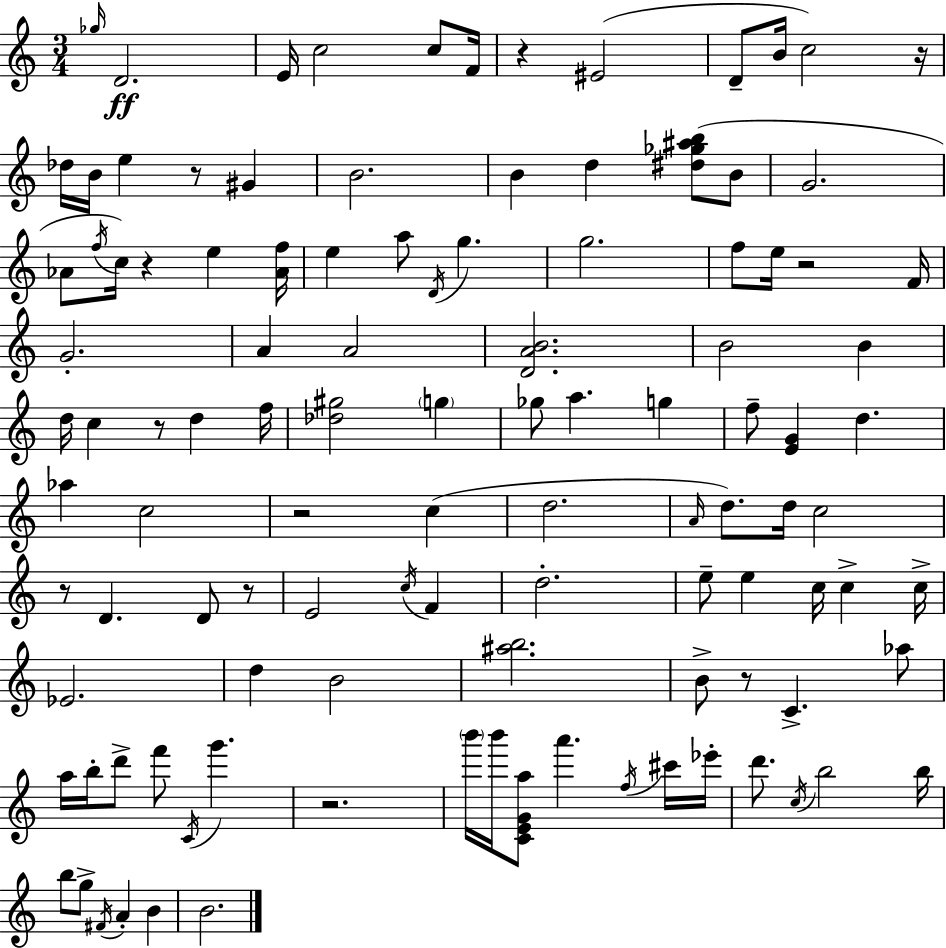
{Gb5/s} D4/h. E4/s C5/h C5/e F4/s R/q E#4/h D4/e B4/s C5/h R/s Db5/s B4/s E5/q R/e G#4/q B4/h. B4/q D5/q [D#5,Gb5,A#5,B5]/e B4/e G4/h. Ab4/e {F5/s} C5/s R/q E5/q [Ab4,F5]/s E5/q A5/e {D4/s} G5/q. G5/h. F5/e E5/s R/h F4/s G4/h. A4/q A4/h [D4,A4,B4]/h. B4/h B4/q D5/s C5/q R/e D5/q F5/s [Db5,G#5]/h G5/q Gb5/e A5/q. G5/q F5/e [E4,G4]/q D5/q. Ab5/q C5/h R/h C5/q D5/h. {A4/s} D5/e. D5/s C5/h R/e D4/q. D4/e R/e E4/h {C5/s} F4/q D5/h. E5/e E5/q C5/s C5/q C5/s Eb4/h. D5/q B4/h [A#5,B5]/h. B4/e R/e C4/q. Ab5/e A5/s B5/s D6/e F6/e {C4/s} G6/q. R/h. B6/s B6/s [C4,E4,G4,A5]/e A6/q. {F5/s} C#6/s Eb6/s D6/e. {C5/s} B5/h B5/s B5/e G5/e {F#4/s} A4/q B4/q B4/h.